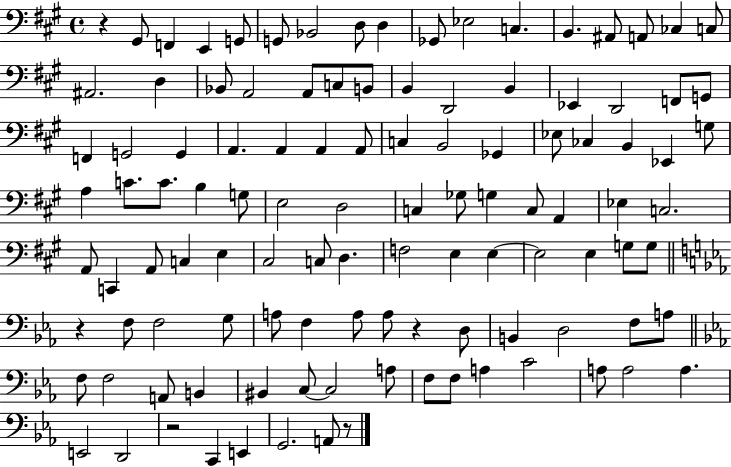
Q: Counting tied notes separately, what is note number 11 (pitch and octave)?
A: C3